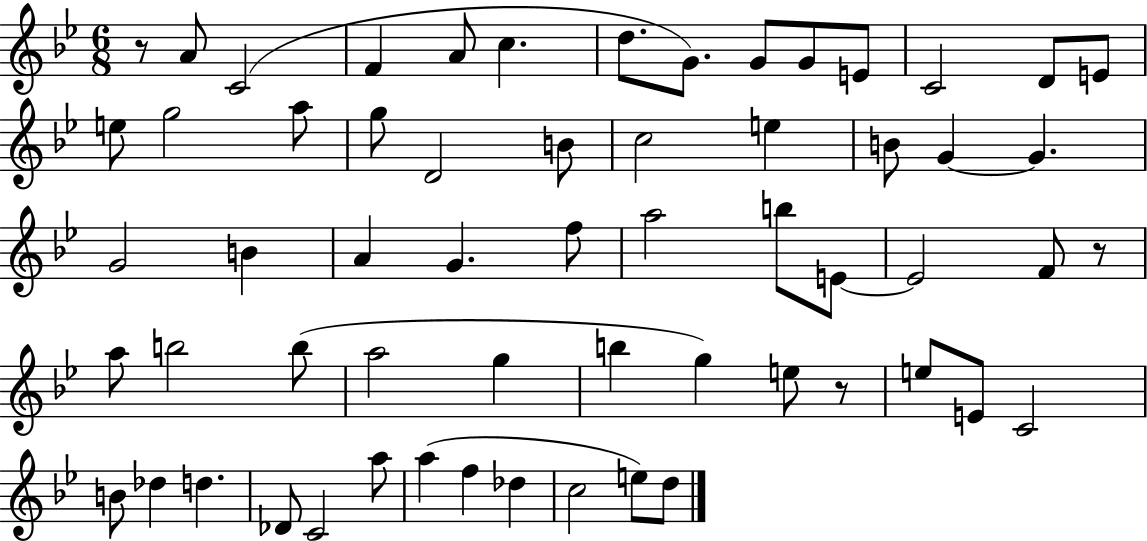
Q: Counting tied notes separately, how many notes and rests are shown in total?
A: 60